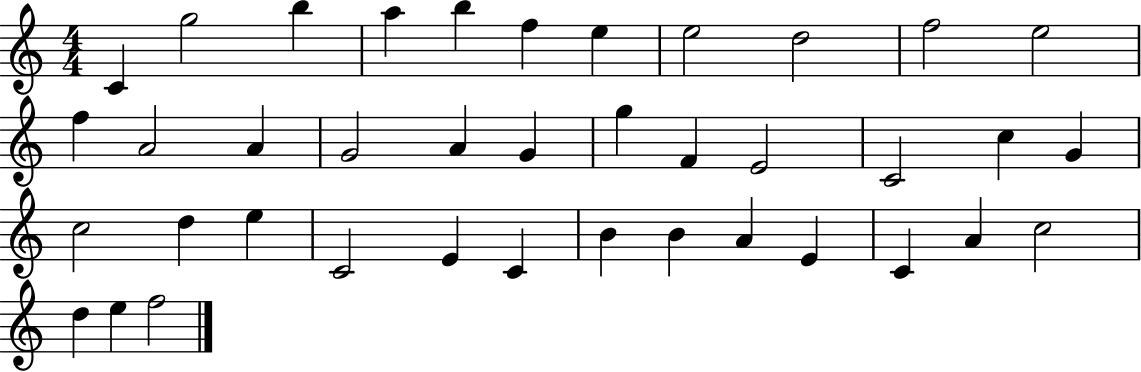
C4/q G5/h B5/q A5/q B5/q F5/q E5/q E5/h D5/h F5/h E5/h F5/q A4/h A4/q G4/h A4/q G4/q G5/q F4/q E4/h C4/h C5/q G4/q C5/h D5/q E5/q C4/h E4/q C4/q B4/q B4/q A4/q E4/q C4/q A4/q C5/h D5/q E5/q F5/h